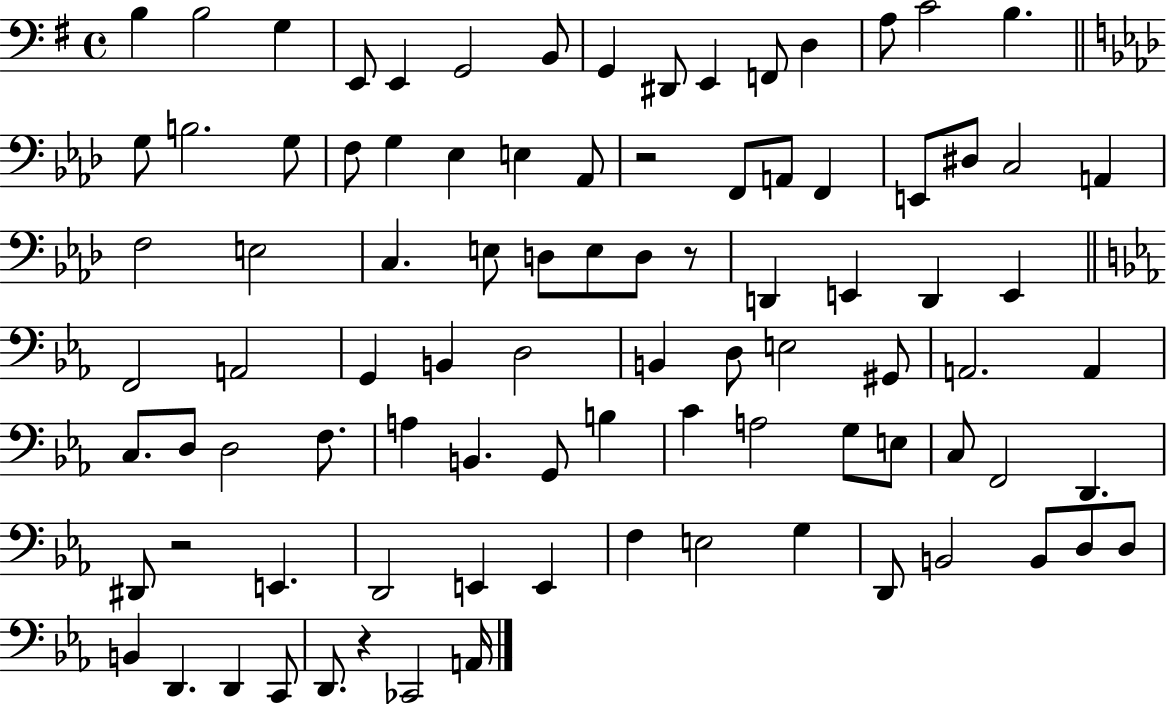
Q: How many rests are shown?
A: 4